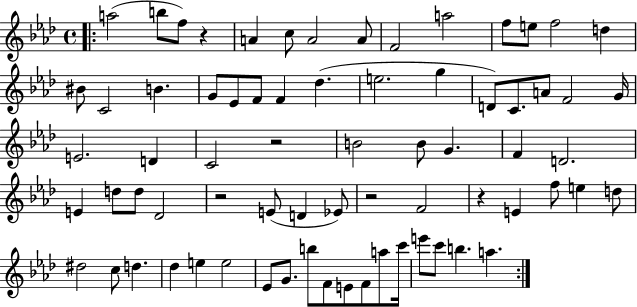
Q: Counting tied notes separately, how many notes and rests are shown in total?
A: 71